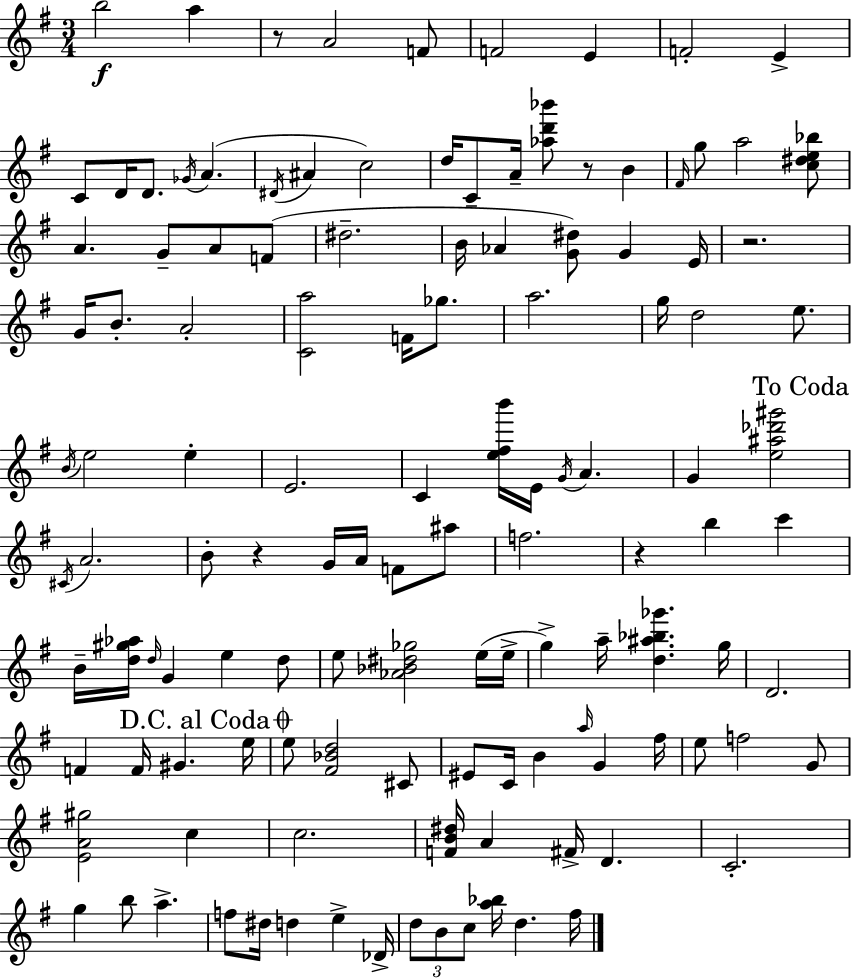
{
  \clef treble
  \numericTimeSignature
  \time 3/4
  \key g \major
  b''2\f a''4 | r8 a'2 f'8 | f'2 e'4 | f'2-. e'4-> | \break c'8 d'16 d'8. \acciaccatura { ges'16 }( a'4. | \acciaccatura { dis'16 } ais'4 c''2) | d''16 c'8-- a'16-- <aes'' d''' bes'''>8 r8 b'4 | \grace { fis'16 } g''8 a''2 <c'' dis'' e'' bes''>8 | \break a'4. g'8-- a'8 f'8( | dis''2.-- | b'16 aes'4 <g' dis''>8) g'4 e'16 | r2. | \break g'16 b'8.-. a'2-. | <c' a''>2 f'16 ges''8. | a''2. | g''16 d''2 e''8. | \break \acciaccatura { b'16 } e''2 e''4-. | e'2. | c'4 <e'' fis'' b'''>16 e'16 \acciaccatura { g'16 } a'4. | g'4 <e'' ais'' des''' gis'''>2 | \break \once \override Score.RehearsalMark.break-visibility = #begin-of-line-invisible \once \override Score.RehearsalMark.self-alignment-X = #RIGHT \mark "To Coda" \acciaccatura { cis'16 } a'2. | b'8-. r4 g'16 a'16 f'8 ais''8 | f''2. | r4 b''4 c'''4 | \break b'16-- <d'' gis'' aes''>16 \grace { d''16 } g'4 e''4 d''8 | e''8 <aes' bes' dis'' ges''>2 e''16( e''16-> | g''4->) a''16-- <d'' ais'' bes'' ges'''>4. g''16 | d'2. | \break f'4 f'16 gis'4. e''16 | \once \override Score.RehearsalMark.break-visibility = #begin-of-line-invisible \once \override Score.RehearsalMark.self-alignment-X = #RIGHT \mark "D.C. al Coda" <>^\markup { \musicglyph "scripts.coda" } e''8 <fis' bes' d''>2 cis'8 | eis'8 c'16 b'4 \grace { a''16 } g'4 fis''16 | e''8 f''2 g'8 | \break <e' a' gis''>2 c''4 | c''2. | <f' b' dis''>16 a'4 fis'16-> d'4. | c'2.-. | \break g''4 b''8 a''4.-> | f''8 dis''16 d''4 e''4-> des'16-> | \tuplet 3/2 { d''8 b'8 c''8 } <a'' bes''>16 d''4. fis''16 | \bar "|."
}